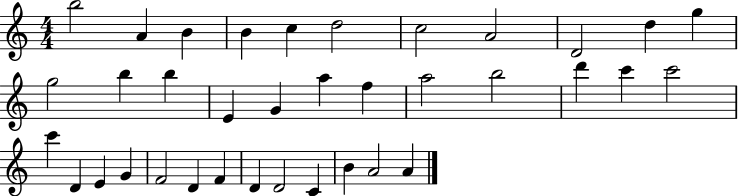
X:1
T:
M:4/4
L:1/8
K:C
b4 A2 B2 | B2 c2 d4 | c4 A4 | D4 d2 g2 |
g4 b2 b2 | E2 G2 a2 f2 | a4 b4 | d'2 c'2 c'4 |
c'2 D2 E2 G2 | F4 D2 F2 | D2 D4 C2 | B2 A4 A2 |]